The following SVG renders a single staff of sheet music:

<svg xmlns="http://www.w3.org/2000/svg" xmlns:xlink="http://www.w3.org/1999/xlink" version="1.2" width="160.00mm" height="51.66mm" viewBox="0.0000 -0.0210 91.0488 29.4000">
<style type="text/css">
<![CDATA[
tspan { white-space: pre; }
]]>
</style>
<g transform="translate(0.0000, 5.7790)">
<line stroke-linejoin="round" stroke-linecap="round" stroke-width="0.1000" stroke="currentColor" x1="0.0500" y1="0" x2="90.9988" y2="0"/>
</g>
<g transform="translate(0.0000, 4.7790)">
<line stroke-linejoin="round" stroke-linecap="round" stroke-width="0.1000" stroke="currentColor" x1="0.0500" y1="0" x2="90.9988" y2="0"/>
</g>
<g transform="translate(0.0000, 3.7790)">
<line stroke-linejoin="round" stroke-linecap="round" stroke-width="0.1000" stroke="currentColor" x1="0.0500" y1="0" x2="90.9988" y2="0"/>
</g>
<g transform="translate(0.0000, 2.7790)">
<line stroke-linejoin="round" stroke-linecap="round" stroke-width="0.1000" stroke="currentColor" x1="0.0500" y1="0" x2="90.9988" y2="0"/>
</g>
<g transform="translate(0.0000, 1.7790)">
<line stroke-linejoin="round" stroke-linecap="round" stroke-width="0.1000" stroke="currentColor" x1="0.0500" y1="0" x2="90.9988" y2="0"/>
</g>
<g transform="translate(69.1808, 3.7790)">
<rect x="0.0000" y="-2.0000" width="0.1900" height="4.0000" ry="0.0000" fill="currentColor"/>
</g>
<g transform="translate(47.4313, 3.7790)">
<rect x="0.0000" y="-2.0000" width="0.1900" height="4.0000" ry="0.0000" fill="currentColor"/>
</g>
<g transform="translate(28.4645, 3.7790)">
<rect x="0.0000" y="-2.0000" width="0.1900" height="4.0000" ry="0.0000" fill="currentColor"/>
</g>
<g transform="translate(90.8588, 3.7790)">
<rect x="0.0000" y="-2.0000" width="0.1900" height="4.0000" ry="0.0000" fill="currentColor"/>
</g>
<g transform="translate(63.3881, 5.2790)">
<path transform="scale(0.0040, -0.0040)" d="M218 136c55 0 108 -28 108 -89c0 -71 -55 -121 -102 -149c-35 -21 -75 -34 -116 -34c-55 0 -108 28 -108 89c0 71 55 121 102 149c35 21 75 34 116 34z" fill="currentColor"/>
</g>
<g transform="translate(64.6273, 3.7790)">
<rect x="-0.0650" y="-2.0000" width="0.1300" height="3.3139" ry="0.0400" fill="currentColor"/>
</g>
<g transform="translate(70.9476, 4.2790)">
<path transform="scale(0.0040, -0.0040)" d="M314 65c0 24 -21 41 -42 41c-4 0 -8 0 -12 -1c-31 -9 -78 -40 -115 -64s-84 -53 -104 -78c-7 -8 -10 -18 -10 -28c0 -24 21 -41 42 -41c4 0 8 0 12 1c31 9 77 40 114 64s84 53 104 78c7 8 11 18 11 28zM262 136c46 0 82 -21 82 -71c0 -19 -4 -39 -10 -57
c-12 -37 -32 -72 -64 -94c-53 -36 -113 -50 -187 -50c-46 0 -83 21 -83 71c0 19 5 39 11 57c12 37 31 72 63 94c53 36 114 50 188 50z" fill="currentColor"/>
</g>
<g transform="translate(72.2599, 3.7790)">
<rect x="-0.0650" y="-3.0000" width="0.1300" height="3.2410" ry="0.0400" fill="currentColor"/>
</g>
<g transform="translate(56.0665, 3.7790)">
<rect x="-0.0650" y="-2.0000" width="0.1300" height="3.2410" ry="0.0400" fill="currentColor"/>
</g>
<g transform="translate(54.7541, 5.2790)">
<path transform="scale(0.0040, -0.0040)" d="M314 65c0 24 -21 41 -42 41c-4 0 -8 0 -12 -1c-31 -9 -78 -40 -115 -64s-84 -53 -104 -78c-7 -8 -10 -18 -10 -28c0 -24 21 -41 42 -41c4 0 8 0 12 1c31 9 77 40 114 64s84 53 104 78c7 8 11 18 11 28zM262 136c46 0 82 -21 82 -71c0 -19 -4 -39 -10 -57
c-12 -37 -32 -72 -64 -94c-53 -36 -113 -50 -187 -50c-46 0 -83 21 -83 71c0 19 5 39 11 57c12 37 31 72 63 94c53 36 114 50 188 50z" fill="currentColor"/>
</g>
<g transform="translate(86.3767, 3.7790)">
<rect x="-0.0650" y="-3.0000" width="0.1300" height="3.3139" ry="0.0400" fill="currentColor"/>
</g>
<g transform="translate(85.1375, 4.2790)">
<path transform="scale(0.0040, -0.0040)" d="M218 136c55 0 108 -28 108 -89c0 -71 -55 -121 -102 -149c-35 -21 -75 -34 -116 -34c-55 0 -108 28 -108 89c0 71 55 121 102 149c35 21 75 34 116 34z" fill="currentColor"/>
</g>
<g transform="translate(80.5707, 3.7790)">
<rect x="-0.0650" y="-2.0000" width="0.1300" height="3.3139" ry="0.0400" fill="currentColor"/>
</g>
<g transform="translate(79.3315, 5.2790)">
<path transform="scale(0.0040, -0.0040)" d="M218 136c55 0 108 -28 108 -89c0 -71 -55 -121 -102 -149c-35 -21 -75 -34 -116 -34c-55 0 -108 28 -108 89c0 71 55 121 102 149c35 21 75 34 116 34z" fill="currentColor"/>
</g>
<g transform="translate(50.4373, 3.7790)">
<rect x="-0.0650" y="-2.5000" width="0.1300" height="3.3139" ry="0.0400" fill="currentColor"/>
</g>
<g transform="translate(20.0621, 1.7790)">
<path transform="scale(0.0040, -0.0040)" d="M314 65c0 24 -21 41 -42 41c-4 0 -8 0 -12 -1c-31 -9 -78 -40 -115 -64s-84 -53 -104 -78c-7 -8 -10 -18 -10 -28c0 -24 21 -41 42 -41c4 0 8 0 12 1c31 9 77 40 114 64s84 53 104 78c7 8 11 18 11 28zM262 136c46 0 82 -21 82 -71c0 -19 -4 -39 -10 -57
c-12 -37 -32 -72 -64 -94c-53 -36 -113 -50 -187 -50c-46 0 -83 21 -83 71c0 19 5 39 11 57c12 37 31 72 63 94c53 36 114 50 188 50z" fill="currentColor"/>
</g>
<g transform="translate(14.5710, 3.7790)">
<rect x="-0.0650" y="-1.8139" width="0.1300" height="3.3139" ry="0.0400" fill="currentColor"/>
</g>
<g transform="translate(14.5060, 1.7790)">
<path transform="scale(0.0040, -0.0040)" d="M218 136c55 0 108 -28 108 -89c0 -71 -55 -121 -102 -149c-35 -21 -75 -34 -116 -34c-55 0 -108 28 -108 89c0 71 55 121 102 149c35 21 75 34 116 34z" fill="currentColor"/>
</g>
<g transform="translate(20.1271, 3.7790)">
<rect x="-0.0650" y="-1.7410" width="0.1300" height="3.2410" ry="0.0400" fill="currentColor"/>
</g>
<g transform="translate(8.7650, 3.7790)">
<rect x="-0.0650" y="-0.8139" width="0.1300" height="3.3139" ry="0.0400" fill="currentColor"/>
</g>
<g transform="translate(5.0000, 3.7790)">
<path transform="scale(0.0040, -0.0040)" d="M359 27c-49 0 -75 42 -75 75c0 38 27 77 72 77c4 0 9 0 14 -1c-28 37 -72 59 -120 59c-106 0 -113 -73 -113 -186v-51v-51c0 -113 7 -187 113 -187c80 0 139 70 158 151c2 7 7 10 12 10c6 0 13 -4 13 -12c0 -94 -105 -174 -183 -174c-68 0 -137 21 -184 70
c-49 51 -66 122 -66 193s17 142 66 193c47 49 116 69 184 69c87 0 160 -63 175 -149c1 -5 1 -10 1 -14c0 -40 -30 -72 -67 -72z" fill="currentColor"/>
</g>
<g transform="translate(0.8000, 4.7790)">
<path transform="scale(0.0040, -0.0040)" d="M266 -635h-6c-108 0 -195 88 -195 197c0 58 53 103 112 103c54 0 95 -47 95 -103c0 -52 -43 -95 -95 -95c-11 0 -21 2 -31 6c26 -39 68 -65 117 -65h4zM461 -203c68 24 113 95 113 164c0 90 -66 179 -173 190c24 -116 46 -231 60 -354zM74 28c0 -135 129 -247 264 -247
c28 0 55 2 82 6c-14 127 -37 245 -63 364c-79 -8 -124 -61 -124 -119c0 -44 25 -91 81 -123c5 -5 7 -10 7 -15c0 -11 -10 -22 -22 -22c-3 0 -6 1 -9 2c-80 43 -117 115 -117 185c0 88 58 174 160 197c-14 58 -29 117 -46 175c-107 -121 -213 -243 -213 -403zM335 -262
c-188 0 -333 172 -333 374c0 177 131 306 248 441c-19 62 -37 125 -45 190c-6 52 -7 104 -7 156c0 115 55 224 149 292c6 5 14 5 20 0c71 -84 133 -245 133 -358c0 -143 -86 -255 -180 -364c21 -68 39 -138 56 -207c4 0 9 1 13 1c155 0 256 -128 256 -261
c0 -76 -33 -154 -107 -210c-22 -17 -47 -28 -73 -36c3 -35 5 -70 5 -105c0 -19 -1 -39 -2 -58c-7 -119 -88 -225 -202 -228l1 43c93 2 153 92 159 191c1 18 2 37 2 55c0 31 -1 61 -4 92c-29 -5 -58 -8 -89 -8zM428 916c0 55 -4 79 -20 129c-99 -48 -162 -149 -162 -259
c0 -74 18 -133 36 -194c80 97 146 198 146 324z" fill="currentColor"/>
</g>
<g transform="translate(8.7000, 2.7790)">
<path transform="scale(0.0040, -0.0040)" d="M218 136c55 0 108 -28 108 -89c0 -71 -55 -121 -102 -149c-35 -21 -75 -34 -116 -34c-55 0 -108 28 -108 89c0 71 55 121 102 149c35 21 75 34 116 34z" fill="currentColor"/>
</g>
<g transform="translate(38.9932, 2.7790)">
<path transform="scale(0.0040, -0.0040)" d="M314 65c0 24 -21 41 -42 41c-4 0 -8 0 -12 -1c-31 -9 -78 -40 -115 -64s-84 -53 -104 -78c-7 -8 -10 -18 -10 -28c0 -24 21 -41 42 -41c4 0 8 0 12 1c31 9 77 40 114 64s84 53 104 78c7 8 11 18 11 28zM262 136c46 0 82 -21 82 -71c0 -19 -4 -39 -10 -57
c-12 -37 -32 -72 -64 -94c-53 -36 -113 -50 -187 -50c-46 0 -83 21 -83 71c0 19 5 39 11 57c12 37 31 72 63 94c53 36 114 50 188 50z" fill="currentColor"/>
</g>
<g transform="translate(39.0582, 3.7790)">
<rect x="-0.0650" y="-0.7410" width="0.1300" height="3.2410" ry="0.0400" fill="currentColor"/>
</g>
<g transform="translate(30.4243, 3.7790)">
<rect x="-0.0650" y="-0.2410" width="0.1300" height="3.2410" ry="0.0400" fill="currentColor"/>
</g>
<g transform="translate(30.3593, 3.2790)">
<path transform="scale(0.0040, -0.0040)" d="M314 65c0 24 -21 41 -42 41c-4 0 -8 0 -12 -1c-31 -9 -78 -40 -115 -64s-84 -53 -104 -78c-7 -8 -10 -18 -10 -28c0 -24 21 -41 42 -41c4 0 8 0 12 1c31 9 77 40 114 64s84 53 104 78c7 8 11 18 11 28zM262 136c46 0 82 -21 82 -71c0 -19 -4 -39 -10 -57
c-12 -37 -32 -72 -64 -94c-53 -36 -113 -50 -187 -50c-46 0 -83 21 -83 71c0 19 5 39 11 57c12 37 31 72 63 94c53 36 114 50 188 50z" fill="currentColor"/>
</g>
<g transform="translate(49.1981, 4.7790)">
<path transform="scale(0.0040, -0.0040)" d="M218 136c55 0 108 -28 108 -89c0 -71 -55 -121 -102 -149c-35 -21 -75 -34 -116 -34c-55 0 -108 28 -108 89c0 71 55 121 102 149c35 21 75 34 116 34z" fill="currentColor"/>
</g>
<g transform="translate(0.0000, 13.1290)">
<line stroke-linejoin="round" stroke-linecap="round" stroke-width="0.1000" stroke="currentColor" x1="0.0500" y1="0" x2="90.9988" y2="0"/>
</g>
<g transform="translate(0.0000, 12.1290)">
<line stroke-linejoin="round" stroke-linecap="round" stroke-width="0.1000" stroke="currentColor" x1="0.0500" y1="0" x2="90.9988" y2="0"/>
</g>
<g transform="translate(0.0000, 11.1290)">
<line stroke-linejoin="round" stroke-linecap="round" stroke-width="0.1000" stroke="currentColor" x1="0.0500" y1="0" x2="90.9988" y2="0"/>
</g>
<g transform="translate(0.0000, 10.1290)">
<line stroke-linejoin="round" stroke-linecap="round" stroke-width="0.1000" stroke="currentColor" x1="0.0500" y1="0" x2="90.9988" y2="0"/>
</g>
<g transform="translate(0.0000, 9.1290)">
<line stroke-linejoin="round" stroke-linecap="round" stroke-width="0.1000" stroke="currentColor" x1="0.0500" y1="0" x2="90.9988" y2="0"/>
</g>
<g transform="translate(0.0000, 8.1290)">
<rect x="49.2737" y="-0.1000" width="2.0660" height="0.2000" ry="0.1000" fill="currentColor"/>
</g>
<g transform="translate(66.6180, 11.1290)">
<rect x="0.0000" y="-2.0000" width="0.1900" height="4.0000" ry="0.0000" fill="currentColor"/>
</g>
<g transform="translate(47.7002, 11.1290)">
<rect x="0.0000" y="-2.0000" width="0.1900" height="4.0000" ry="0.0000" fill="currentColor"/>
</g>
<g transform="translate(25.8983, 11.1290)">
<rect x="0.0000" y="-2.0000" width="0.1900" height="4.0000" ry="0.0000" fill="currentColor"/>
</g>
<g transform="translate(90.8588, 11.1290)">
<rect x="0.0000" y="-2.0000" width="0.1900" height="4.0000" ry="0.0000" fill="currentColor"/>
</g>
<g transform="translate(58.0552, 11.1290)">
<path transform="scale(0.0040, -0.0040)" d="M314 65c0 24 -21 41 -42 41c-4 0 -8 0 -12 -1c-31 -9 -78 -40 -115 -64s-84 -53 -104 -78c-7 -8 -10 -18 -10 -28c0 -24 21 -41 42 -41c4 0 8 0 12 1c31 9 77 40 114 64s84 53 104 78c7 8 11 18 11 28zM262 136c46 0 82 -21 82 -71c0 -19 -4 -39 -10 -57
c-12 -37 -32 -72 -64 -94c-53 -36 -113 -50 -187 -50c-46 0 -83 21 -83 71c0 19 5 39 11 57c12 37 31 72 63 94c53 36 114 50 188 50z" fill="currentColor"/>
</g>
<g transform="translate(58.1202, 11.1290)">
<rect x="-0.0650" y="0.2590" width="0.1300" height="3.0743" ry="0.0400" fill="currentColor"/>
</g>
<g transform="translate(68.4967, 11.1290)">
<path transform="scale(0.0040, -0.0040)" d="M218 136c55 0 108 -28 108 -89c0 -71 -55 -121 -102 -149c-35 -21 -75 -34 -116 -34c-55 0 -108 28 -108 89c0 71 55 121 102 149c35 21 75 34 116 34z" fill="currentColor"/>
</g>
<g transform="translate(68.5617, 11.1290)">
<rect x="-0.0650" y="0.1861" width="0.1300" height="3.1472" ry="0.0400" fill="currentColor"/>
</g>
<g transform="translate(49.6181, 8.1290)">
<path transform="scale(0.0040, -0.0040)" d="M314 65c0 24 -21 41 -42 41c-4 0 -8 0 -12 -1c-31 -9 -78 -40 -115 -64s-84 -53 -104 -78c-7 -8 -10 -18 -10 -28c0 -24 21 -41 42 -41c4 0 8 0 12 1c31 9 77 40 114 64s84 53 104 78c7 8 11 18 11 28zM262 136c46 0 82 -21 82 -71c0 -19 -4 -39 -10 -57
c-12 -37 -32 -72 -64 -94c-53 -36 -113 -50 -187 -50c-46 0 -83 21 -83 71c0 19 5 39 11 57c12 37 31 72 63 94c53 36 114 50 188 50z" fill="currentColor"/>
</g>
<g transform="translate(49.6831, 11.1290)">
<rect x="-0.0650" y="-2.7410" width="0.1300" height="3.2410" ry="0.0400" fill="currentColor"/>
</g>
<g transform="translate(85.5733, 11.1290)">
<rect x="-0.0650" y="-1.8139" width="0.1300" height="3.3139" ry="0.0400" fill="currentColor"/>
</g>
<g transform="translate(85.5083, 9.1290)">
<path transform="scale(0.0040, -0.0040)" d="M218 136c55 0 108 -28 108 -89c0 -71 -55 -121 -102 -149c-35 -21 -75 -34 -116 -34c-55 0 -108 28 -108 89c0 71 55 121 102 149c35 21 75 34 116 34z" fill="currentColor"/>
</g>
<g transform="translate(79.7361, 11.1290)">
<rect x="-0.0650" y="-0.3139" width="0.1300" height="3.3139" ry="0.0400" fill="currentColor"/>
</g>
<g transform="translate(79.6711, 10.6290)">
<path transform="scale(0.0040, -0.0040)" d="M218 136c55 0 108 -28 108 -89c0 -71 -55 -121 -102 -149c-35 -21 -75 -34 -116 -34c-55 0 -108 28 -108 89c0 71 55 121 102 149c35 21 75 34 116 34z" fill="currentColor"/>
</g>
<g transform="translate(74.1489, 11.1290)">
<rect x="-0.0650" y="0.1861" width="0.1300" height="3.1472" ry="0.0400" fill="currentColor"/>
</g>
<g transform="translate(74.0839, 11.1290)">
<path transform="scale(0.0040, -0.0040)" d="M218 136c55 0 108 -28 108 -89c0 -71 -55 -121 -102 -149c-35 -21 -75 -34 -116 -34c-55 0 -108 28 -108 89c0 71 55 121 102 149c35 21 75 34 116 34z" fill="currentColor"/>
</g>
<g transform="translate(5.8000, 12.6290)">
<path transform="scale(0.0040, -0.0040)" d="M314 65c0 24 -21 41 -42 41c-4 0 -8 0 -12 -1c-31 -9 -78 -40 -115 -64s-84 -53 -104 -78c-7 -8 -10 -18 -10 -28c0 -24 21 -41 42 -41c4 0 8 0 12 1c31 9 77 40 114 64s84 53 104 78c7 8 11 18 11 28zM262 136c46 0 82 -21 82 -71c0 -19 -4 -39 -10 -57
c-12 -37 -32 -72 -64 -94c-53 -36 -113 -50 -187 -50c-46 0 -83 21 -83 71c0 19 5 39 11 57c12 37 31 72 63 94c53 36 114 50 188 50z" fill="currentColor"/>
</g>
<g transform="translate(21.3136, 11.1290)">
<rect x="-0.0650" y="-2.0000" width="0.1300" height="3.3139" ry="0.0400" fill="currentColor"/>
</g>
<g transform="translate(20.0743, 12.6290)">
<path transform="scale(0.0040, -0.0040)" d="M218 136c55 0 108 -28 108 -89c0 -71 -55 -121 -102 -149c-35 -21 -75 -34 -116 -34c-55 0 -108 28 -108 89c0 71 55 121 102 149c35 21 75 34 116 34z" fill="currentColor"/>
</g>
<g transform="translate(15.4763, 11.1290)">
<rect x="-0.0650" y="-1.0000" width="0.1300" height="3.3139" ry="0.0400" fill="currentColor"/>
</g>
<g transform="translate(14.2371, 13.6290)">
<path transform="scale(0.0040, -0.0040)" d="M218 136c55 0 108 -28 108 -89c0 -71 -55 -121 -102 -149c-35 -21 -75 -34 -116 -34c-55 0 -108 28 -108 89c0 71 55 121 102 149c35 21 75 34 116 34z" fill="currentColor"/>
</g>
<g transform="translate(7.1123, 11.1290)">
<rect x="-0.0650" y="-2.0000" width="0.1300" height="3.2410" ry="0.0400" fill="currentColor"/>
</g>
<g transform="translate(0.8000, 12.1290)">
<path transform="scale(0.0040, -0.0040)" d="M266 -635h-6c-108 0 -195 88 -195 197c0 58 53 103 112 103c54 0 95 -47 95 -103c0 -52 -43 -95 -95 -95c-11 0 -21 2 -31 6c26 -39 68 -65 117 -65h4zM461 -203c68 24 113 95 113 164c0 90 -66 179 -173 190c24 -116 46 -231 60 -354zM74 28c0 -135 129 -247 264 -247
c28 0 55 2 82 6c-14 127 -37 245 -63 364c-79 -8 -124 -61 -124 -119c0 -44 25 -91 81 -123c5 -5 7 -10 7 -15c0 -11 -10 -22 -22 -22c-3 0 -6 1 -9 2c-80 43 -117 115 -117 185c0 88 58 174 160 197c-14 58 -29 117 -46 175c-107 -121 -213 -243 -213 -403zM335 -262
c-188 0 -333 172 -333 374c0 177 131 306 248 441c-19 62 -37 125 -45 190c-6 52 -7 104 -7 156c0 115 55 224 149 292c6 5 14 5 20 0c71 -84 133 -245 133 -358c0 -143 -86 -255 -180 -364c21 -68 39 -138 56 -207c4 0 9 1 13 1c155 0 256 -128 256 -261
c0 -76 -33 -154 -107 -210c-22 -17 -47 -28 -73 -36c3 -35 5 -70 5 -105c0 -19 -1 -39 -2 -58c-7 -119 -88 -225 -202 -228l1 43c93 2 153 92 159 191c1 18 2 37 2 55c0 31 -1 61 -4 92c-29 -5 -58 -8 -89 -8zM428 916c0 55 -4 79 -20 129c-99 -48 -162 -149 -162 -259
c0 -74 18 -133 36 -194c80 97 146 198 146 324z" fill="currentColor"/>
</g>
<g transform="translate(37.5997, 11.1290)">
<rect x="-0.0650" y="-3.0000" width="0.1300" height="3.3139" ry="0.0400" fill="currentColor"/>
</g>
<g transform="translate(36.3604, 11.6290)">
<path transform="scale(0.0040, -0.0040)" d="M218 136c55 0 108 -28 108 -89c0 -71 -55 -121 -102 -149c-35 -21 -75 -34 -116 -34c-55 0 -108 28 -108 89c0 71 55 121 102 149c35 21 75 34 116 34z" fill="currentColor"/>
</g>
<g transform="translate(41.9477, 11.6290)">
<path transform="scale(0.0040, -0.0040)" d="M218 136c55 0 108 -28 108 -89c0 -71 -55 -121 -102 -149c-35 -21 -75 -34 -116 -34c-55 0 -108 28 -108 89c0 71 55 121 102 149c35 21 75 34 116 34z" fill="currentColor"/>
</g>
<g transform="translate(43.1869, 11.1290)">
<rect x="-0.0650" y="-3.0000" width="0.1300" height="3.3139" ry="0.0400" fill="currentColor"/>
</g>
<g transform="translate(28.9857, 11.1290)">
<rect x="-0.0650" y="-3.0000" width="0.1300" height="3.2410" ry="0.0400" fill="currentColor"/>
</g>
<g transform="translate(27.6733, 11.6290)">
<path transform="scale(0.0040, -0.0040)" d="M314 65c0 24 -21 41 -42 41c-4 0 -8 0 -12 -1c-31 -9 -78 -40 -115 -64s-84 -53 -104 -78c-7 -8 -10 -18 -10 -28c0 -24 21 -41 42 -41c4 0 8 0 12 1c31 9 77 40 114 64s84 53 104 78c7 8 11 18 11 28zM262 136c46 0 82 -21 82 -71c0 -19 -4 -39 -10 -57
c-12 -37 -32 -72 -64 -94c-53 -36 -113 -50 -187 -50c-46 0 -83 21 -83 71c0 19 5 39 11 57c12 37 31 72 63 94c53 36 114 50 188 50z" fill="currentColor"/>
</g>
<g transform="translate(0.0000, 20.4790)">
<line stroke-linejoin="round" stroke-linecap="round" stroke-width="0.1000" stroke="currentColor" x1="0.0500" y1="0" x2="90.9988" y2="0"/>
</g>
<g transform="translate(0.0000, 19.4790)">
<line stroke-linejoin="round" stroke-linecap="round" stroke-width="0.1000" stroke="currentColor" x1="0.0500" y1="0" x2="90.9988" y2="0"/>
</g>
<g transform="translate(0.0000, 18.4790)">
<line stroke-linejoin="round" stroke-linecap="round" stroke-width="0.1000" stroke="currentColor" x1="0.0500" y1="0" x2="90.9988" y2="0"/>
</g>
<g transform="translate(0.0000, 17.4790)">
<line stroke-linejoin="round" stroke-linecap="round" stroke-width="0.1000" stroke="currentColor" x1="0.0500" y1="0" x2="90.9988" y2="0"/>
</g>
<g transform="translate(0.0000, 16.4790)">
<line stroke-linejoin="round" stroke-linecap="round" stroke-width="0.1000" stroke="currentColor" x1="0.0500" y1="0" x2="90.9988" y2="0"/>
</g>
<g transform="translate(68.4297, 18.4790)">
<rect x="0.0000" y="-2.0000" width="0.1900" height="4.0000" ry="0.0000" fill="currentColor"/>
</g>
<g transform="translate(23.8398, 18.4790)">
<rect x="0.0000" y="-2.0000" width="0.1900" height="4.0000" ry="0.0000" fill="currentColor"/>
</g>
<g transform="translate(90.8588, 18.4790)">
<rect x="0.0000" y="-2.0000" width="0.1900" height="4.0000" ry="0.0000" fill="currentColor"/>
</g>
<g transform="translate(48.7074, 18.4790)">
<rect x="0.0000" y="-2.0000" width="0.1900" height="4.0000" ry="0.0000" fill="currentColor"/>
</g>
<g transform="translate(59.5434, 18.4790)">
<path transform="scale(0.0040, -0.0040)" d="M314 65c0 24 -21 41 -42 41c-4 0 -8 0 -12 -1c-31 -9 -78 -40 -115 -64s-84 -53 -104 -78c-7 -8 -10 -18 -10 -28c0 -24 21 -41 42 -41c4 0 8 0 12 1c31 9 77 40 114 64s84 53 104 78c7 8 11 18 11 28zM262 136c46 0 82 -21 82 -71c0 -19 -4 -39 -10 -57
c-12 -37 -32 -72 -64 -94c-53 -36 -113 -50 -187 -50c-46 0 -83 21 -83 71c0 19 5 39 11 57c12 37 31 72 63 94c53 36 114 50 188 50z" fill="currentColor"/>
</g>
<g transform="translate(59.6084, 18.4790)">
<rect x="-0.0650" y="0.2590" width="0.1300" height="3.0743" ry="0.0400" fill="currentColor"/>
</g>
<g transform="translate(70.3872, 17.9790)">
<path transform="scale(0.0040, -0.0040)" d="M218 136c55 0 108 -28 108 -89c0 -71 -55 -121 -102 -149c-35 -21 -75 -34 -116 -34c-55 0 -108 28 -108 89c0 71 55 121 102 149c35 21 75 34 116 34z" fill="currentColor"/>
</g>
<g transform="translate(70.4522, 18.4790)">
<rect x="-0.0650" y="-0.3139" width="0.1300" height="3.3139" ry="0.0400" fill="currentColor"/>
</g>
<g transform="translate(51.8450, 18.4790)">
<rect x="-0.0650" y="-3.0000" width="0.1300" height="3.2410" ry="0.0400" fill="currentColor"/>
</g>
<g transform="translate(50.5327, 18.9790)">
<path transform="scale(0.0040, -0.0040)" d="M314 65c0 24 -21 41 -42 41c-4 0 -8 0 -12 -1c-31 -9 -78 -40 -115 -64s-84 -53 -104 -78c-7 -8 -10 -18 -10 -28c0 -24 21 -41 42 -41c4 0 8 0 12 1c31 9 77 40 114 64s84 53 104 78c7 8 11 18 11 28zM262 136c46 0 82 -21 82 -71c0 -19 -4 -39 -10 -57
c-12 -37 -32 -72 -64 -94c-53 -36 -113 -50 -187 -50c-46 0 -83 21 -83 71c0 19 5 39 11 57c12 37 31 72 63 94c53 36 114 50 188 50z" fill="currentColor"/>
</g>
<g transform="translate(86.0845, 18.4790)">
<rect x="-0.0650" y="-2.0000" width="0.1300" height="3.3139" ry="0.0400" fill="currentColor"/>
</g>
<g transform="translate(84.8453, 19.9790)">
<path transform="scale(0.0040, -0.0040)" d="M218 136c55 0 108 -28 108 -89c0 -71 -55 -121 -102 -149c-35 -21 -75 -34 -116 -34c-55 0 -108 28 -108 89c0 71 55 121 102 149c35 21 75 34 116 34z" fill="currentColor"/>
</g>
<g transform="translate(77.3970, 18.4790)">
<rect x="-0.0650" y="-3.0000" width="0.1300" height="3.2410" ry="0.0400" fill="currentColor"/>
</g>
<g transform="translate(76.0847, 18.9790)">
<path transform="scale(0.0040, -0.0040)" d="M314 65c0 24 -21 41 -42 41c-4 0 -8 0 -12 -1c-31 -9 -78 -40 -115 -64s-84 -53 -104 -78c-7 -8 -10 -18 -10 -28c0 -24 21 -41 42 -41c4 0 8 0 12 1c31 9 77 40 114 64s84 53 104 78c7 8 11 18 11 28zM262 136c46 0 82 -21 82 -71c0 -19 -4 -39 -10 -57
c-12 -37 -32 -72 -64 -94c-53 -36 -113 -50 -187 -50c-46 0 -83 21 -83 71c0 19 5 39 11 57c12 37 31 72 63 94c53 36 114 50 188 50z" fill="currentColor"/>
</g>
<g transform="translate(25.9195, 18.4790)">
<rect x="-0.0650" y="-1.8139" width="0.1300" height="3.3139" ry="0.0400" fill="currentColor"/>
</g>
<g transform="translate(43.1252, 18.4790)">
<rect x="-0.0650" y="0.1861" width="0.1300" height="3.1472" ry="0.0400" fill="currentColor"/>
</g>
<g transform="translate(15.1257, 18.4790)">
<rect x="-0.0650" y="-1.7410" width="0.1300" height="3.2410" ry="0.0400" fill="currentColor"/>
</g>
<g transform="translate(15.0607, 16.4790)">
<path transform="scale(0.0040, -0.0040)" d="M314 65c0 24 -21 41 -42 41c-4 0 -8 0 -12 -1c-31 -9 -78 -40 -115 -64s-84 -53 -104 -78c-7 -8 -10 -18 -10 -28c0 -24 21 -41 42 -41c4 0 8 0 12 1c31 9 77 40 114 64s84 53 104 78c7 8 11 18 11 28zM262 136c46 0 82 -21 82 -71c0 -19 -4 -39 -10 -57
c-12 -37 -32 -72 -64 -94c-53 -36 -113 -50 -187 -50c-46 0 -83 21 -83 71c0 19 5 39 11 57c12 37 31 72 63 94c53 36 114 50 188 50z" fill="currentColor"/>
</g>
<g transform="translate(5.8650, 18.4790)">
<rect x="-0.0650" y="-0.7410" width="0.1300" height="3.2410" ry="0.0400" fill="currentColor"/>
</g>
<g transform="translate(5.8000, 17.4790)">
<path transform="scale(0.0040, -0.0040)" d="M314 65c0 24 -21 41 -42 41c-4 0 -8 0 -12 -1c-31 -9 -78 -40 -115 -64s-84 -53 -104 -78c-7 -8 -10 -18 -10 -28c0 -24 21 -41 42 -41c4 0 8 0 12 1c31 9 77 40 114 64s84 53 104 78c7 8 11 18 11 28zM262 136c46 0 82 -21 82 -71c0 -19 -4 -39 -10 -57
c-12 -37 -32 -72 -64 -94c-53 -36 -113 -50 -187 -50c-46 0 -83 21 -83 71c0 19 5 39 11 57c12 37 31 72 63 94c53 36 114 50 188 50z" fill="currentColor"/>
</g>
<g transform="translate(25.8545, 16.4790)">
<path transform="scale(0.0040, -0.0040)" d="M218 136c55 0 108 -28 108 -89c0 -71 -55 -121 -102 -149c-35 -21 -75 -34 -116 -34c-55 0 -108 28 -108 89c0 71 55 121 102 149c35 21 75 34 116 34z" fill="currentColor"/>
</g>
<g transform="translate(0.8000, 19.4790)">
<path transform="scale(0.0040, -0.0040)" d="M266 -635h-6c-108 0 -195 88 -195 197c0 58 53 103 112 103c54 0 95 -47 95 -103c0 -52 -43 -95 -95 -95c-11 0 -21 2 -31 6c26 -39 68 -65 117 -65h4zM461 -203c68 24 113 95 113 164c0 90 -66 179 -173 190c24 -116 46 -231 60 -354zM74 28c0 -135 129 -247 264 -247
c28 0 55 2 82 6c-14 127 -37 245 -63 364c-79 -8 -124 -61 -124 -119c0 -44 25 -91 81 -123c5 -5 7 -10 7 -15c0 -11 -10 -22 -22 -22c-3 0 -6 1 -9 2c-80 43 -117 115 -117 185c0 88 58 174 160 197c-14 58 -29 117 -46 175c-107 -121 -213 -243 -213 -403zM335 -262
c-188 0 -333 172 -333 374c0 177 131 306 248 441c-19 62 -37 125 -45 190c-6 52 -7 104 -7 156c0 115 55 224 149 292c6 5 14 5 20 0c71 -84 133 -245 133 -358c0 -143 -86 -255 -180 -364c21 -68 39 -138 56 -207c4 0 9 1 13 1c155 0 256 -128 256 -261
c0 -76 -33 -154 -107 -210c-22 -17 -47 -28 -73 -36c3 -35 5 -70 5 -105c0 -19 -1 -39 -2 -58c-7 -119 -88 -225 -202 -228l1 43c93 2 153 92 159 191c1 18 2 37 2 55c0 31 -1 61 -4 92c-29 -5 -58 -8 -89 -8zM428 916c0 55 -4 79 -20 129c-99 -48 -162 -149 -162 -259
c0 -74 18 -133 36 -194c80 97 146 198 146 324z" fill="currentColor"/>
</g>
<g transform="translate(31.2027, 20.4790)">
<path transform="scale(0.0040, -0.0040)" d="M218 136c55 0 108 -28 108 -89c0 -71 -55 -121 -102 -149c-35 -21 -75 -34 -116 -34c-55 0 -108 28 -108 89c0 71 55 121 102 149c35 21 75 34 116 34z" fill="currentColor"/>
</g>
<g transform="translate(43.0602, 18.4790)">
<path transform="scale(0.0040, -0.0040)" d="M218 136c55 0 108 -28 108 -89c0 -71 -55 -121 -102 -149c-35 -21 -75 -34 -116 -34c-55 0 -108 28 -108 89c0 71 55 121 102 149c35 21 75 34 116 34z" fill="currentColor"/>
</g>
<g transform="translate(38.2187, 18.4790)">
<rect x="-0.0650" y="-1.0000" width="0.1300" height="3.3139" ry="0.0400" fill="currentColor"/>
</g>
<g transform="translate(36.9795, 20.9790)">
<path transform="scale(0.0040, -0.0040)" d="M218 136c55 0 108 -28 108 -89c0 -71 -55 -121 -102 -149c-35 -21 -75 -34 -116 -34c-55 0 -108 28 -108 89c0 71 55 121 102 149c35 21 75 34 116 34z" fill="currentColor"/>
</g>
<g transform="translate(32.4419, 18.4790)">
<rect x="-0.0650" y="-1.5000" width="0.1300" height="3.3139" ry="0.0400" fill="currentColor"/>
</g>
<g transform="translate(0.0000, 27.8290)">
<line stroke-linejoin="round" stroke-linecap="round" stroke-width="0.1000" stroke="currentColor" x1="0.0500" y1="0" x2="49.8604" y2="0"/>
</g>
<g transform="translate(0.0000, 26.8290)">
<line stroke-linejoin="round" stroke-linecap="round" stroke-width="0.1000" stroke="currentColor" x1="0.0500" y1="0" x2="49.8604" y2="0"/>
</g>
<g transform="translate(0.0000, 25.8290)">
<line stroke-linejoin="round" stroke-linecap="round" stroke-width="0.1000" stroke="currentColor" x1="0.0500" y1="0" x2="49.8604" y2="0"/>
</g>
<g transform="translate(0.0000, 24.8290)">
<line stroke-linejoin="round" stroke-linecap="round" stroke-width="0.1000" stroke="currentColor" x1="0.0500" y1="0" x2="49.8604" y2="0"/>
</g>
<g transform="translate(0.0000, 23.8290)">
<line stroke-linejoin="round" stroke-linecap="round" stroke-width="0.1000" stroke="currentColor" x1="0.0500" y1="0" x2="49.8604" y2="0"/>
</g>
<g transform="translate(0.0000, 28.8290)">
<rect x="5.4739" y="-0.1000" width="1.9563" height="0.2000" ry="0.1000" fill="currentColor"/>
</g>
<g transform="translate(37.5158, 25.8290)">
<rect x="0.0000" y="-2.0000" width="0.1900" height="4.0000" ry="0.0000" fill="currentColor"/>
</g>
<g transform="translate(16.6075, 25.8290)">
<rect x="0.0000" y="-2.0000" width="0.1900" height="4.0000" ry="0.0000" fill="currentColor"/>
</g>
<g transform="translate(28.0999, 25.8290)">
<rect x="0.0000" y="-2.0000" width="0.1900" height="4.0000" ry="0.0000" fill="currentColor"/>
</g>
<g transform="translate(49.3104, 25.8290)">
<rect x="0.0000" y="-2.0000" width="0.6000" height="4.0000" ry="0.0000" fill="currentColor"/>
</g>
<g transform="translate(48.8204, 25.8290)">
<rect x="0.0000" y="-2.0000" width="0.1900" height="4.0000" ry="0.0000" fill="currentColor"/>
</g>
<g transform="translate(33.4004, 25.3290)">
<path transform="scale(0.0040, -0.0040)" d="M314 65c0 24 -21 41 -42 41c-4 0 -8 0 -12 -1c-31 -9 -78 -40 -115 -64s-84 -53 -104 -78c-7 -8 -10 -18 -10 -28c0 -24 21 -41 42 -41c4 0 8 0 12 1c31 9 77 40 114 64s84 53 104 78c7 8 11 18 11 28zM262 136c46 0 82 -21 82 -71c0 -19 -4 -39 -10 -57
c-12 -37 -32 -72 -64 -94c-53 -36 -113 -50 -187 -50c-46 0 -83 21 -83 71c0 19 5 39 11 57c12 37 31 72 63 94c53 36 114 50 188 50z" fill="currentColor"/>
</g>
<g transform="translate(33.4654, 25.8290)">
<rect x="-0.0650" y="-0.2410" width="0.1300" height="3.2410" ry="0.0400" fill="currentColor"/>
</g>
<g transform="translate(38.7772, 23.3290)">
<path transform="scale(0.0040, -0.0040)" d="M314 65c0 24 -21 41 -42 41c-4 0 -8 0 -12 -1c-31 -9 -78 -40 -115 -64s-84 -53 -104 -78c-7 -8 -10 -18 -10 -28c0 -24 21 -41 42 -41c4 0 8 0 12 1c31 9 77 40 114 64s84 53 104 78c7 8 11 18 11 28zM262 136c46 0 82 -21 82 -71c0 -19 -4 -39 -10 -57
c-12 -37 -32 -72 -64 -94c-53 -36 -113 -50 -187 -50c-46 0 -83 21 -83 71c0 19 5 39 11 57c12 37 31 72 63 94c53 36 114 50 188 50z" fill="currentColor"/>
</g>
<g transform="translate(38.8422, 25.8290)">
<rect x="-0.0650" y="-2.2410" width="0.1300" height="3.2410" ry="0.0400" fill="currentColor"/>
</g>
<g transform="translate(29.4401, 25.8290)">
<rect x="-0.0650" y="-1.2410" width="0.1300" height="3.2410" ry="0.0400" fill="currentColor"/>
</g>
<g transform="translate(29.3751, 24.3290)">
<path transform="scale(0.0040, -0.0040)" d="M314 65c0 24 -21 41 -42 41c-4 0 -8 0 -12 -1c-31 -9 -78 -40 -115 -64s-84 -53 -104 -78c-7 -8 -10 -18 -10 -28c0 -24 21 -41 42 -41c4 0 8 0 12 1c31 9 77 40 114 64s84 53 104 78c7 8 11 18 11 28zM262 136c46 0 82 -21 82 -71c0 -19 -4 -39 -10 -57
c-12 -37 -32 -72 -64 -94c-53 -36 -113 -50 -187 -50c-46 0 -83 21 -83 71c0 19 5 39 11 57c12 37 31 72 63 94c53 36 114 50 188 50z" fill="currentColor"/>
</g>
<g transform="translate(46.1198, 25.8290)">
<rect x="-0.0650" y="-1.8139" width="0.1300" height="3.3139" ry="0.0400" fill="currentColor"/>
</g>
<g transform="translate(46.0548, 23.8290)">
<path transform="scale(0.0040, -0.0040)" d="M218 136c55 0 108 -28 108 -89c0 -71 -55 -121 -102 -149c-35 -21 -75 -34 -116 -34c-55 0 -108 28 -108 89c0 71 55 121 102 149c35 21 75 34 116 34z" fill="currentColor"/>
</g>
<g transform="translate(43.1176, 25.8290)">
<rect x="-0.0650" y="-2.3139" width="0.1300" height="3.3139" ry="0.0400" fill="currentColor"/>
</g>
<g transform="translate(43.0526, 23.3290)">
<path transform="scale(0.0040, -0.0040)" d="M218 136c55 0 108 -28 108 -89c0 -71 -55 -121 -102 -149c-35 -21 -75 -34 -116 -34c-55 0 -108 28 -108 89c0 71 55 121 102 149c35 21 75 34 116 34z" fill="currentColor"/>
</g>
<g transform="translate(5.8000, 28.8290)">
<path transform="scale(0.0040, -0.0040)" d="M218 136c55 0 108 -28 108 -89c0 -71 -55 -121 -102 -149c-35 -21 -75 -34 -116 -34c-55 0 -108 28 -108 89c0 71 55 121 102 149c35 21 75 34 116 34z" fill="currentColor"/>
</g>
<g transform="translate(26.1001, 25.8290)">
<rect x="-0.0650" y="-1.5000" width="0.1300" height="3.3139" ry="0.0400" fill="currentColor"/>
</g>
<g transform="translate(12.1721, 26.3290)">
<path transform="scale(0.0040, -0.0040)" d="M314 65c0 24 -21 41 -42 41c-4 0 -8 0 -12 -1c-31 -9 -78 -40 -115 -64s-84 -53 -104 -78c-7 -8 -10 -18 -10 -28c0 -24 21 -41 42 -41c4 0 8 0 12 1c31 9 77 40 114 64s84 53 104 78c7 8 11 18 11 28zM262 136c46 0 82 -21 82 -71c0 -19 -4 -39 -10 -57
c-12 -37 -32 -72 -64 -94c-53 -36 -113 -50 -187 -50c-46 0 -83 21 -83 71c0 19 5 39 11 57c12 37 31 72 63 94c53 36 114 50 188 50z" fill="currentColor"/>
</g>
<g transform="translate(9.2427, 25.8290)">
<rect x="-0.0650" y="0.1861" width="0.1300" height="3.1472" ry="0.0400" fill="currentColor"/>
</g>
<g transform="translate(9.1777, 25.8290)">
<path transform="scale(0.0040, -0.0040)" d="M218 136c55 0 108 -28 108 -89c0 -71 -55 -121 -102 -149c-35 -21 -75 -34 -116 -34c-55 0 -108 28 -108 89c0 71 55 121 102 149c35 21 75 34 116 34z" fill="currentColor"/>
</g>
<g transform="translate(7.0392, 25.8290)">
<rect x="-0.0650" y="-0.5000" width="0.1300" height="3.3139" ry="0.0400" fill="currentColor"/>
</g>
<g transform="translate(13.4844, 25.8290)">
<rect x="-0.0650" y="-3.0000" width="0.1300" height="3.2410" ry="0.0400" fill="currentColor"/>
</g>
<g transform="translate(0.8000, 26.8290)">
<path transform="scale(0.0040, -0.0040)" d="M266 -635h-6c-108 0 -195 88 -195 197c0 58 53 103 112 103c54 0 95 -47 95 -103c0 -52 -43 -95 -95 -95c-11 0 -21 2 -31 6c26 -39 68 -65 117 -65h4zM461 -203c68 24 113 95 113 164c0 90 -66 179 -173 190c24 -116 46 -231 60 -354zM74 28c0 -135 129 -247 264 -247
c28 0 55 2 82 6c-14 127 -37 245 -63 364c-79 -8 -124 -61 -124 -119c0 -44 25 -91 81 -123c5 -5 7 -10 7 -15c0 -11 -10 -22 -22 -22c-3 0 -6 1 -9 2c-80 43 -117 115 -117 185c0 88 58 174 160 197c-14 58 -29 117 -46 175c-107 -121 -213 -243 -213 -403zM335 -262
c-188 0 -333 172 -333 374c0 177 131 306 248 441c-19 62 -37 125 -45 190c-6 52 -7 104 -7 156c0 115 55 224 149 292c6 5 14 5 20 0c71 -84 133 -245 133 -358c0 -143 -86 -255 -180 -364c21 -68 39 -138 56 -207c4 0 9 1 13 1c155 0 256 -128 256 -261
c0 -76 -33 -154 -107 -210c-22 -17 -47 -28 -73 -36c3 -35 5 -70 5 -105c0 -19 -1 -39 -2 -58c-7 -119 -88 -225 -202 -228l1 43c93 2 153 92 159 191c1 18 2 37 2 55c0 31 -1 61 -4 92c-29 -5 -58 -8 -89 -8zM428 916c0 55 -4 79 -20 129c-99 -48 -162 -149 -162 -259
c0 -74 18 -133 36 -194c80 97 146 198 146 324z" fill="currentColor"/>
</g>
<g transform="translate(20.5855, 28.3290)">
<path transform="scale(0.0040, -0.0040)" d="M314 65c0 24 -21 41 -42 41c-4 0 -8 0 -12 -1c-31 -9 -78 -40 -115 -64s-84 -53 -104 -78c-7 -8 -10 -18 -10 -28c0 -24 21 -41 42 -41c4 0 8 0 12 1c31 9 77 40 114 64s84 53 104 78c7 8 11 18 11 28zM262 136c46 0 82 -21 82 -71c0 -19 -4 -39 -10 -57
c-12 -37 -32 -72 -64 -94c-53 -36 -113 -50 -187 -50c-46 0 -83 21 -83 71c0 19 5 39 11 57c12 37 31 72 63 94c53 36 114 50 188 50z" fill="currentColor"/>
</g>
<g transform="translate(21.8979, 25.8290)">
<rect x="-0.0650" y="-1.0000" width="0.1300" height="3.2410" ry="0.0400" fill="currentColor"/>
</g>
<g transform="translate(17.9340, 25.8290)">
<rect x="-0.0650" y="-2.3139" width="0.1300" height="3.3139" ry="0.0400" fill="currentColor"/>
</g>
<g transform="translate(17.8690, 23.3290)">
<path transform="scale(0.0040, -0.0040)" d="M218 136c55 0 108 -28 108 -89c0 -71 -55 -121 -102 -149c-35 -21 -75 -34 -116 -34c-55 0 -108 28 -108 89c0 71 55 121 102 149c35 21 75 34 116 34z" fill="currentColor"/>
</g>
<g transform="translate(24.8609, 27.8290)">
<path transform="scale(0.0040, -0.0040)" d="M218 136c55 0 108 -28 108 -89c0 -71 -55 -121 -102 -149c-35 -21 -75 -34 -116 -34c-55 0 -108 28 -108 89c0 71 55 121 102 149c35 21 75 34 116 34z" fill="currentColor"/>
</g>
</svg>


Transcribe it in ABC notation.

X:1
T:
M:C
L:1/8
K:C
d2 f2 f4 | c4 d4 | G2 F4 F2 | A4 F2 A2 |
F4 D2 F2 | A4 A2 A2 | a4 B4 | B2 B2 c2 f2 |
d4 f4 | f2 E2 D2 B2 | A4 B4 | c2 A4 F2 |
C2 B2 A4 | g2 D4 E2 | e4 c4 | g4 g2 f2 |]